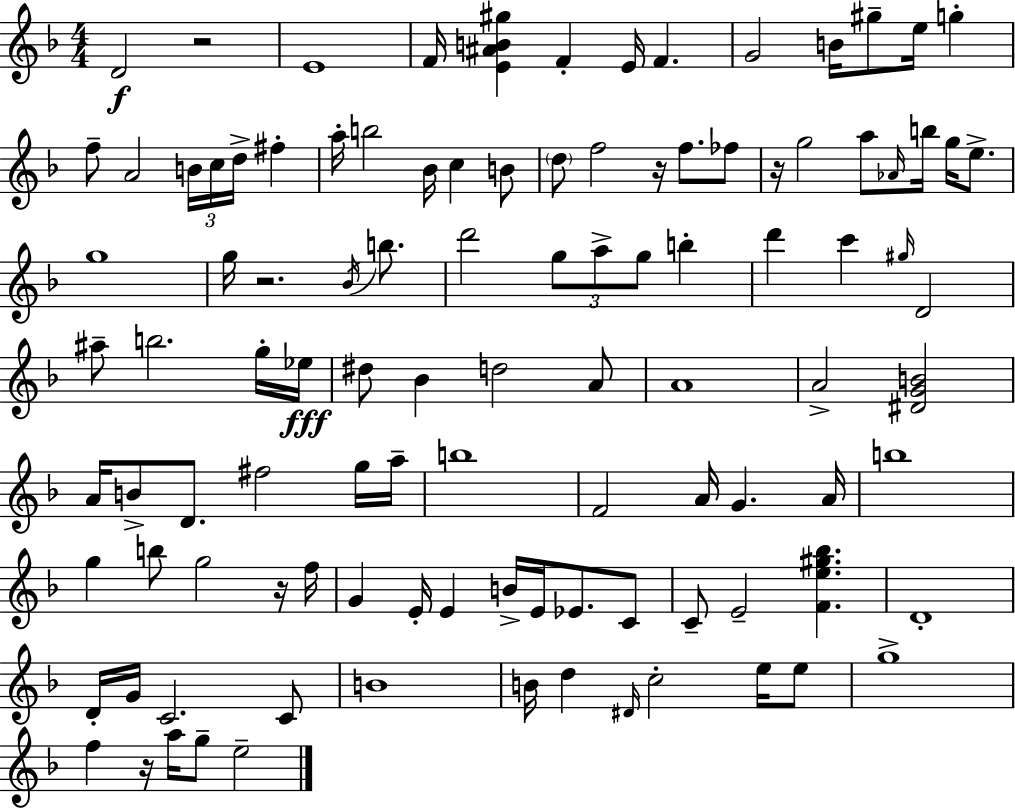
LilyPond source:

{
  \clef treble
  \numericTimeSignature
  \time 4/4
  \key f \major
  d'2\f r2 | e'1 | f'16 <e' ais' b' gis''>4 f'4-. e'16 f'4. | g'2 b'16 gis''8-- e''16 g''4-. | \break f''8-- a'2 \tuplet 3/2 { b'16 c''16 d''16-> } fis''4-. | a''16-. b''2 bes'16 c''4 b'8 | \parenthesize d''8 f''2 r16 f''8. fes''8 | r16 g''2 a''8 \grace { aes'16 } b''16 g''16 e''8.-> | \break g''1 | g''16 r2. \acciaccatura { bes'16 } b''8. | d'''2 \tuplet 3/2 { g''8 a''8-> g''8 } b''4-. | d'''4 c'''4 \grace { gis''16 } d'2 | \break ais''8-- b''2. g''16-. ees''16\fff | dis''8 bes'4 d''2 a'8 | a'1 | a'2-> <dis' g' b'>2 | \break a'16 b'8-> d'8. fis''2 g''16 a''16-- | b''1 | f'2 a'16 g'4. a'16 | b''1 | \break g''4 b''8 g''2 r16 f''16 | g'4 e'16-. e'4 b'16-> e'16 ees'8. c'8 | c'8-- e'2-- <f' e'' gis'' bes''>4. | d'1-. | \break d'16-. g'16 c'2. c'8 | b'1 | b'16 d''4 \grace { dis'16 } c''2-. e''16 e''8 | g''1-> | \break f''4 r16 a''16 g''8-- e''2-- | \bar "|."
}